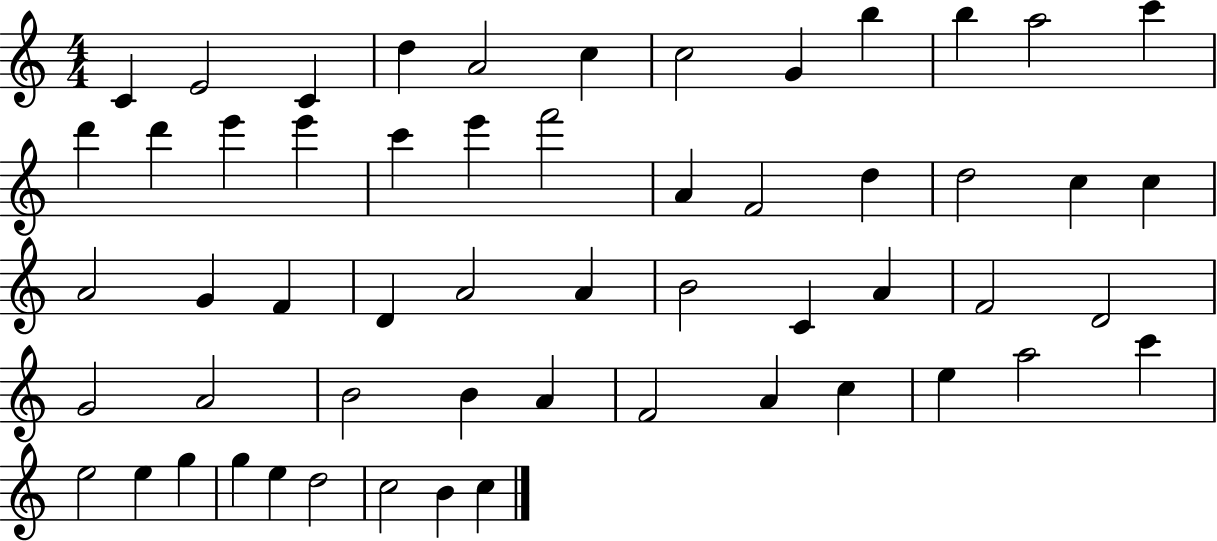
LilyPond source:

{
  \clef treble
  \numericTimeSignature
  \time 4/4
  \key c \major
  c'4 e'2 c'4 | d''4 a'2 c''4 | c''2 g'4 b''4 | b''4 a''2 c'''4 | \break d'''4 d'''4 e'''4 e'''4 | c'''4 e'''4 f'''2 | a'4 f'2 d''4 | d''2 c''4 c''4 | \break a'2 g'4 f'4 | d'4 a'2 a'4 | b'2 c'4 a'4 | f'2 d'2 | \break g'2 a'2 | b'2 b'4 a'4 | f'2 a'4 c''4 | e''4 a''2 c'''4 | \break e''2 e''4 g''4 | g''4 e''4 d''2 | c''2 b'4 c''4 | \bar "|."
}